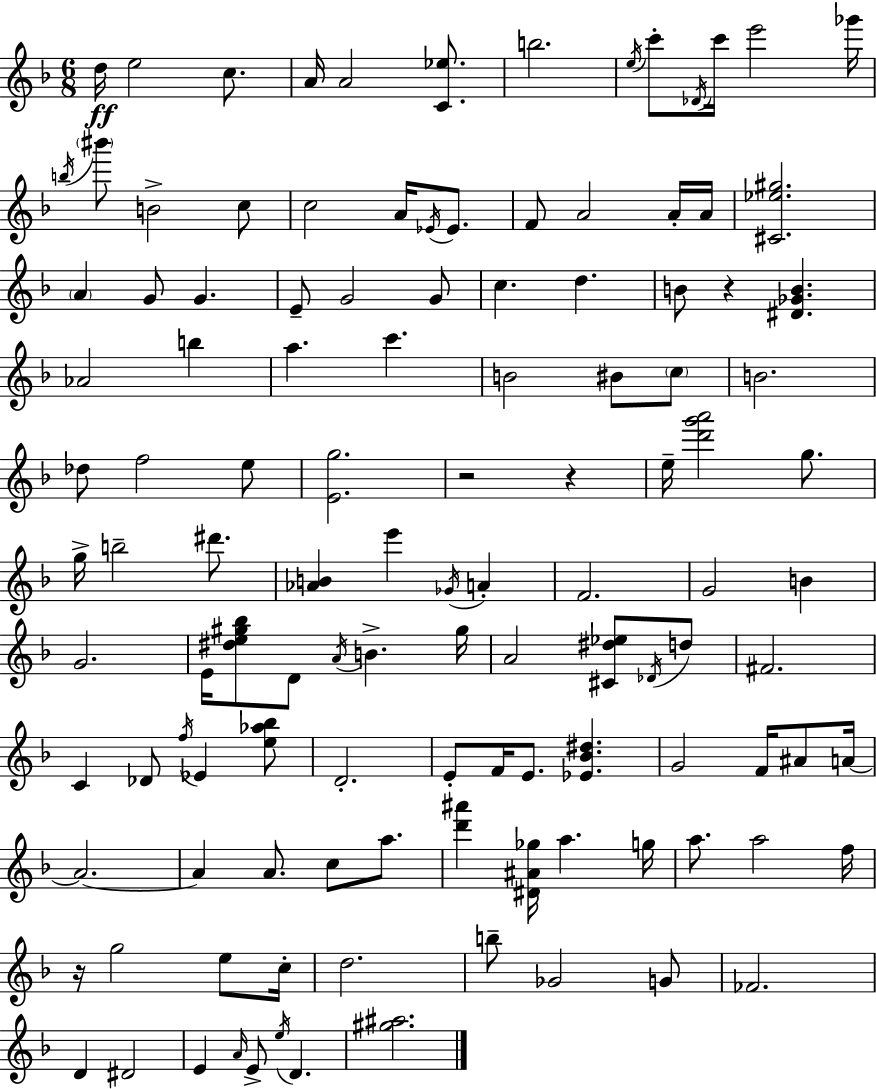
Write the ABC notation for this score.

X:1
T:
M:6/8
L:1/8
K:F
!ff!d/2 e4 c3/2 | A/2 A4 [C_e]3/2 | =b6 | {/e/2} .c' {/_D/2} c'/2 e'4 _g'/2 |
{/=b/2} ^b' !accent!=B4 c | c4 A/2 {/_E/2} _E3/2 | F A4 .A/2 A/2 | [^C_e^g]6 |
A2 G G3 | !tenuto!E G4 G | c3 d3 | =B z2 [^D_G=B]3 |
_A4 =b2 | a3 c'3 | =B4 ^B c | =B6 |
_d f4 e | [Eg]6 | z4 z2 | !tenuto!e/2 [d'g'a']4 g3/2 |
!accent!g/2 !tenuto!=b4 ^d'3/2 | [_A=B]2 e'2 {/_G/2} .=A2 | F6 | G4 =B2 |
G6 | E/2 [^de^gb] =D {/A/2} !accent!=B3 ^g/2 | A4 [^C^d_e] {/_D/2} =d | ^F6 |
C2 _D {/f/2} _E2 [=e_ab] | .D6 | .E F/2 E3/2 [_EB^d]3 | G4 F/2 ^A =A/2- |
A6- | A2 A3/2 c a3/2 | [d'^a']2 [^D^A_g]/2 =a3 =g/2 | a3/2 a4 f/2 |
z/2 g4 e .c/2 | d6 | !tenuto!=b _G4 =G | _F6 |
D2 ^D4 | E2 {A/2} !accent!E {/e/2} D3 | [^g^a]6 |]